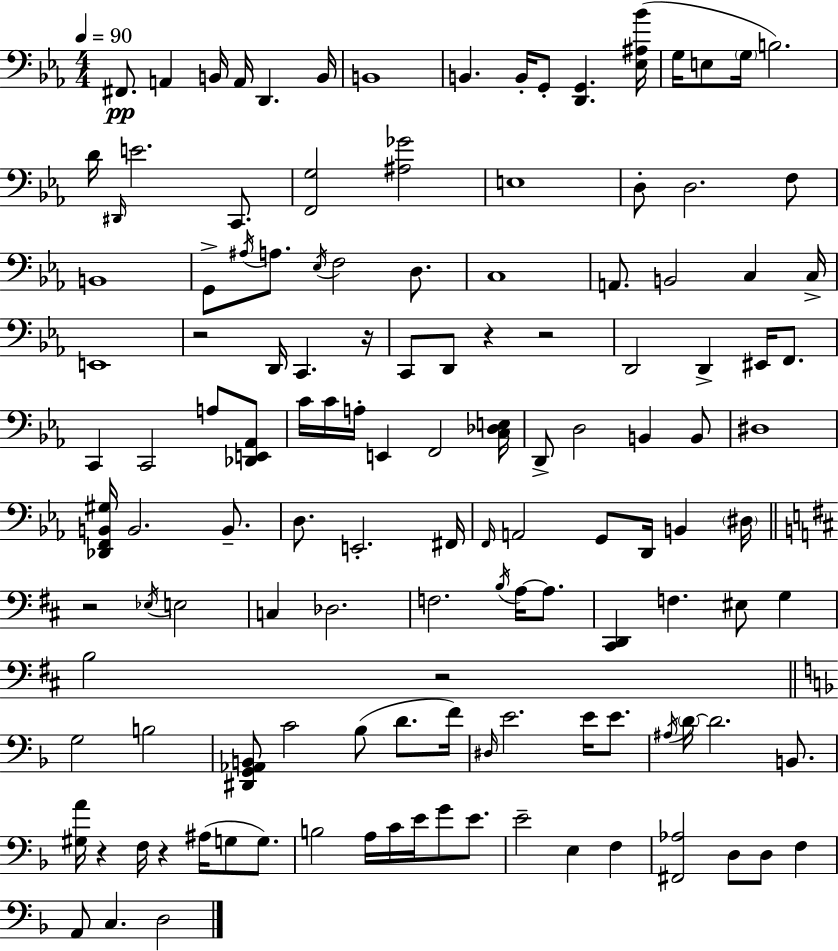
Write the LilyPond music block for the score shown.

{
  \clef bass
  \numericTimeSignature
  \time 4/4
  \key c \minor
  \tempo 4 = 90
  fis,8.\pp a,4 b,16 a,16 d,4. b,16 | b,1 | b,4. b,16-. g,8-. <d, g,>4. <ees ais bes'>16( | g16 e8 \parenthesize g16 b2.) | \break d'16 \grace { dis,16 } e'2. c,8. | <f, g>2 <ais ges'>2 | e1 | d8-. d2. f8 | \break b,1 | g,8-> \acciaccatura { ais16 } a8. \acciaccatura { ees16 } f2 d8. | c1 | a,8. b,2 c4 c16-> | \break e,1 | r2 d,16 c,4. r16 | c,8 d,8 r4 r2 | d,2 d,4-> eis,16 f,8. | \break c,4 c,2 a8 <des, e, aes,>8 | c'16 c'16 a16-. e,4 f,2 <c des e>16 | d,8-> d2 b,4 b,8 | dis1 | \break <des, f, b, gis>16 b,2. b,8.-- | d8. e,2.-. fis,16 | \grace { f,16 } a,2 g,8 d,16 b,4 \parenthesize dis16 | \bar "||" \break \key b \minor r2 \acciaccatura { ees16 } e2 | c4 des2. | f2. \acciaccatura { b16 } a16~ a8. | <cis, d,>4 f4. eis8 g4 | \break b2 r2 | \bar "||" \break \key f \major g2 b2 | <dis, g, aes, b,>8 c'2 bes8( d'8. f'16) | \grace { dis16 } e'2. e'16 e'8. | \acciaccatura { ais16 } \parenthesize d'16~ d'2. b,8. | \break <gis a'>16 r4 f16 r4 ais16( g8 g8.) | b2 a16 c'16 e'16 g'8 e'8. | e'2-- e4 f4 | <fis, aes>2 d8 d8 f4 | \break a,8 c4. d2 | \bar "|."
}